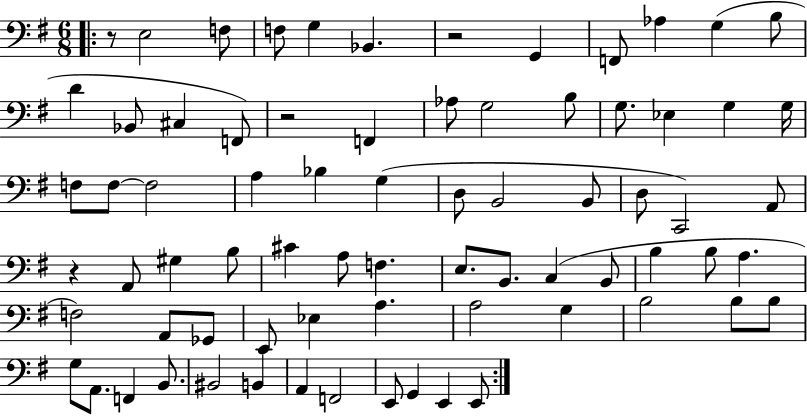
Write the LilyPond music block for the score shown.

{
  \clef bass
  \numericTimeSignature
  \time 6/8
  \key g \major
  \repeat volta 2 { \bar ".|:" r8 e2 f8 | f8 g4 bes,4. | r2 g,4 | f,8 aes4 g4( b8 | \break d'4 bes,8 cis4 f,8) | r2 f,4 | aes8 g2 b8 | g8. ees4 g4 g16 | \break f8 f8~ f2 | a4 bes4 g4( | d8 b,2 b,8 | d8 c,2) a,8 | \break r4 a,8 gis4 b8 | cis'4 a8 f4. | e8. b,8. c4( b,8 | b4 b8 a4. | \break f2) a,8 ges,8 | e,8 ees4 a4. | a2 g4 | b2 b8 b8 | \break g8 a,8. f,4 b,8. | bis,2 b,4 | a,4 f,2 | e,8 g,4 e,4 e,8 | \break }
}